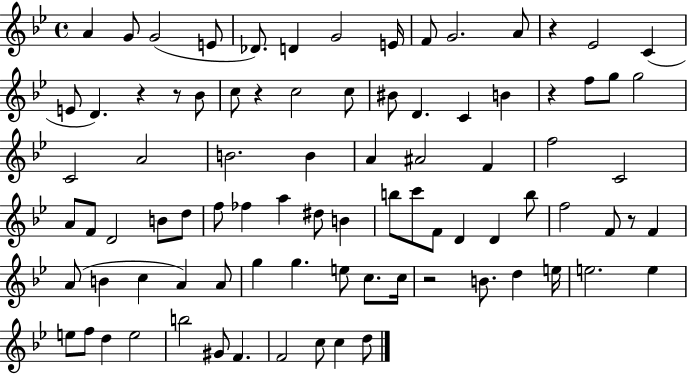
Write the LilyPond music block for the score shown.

{
  \clef treble
  \time 4/4
  \defaultTimeSignature
  \key bes \major
  a'4 g'8 g'2( e'8 | des'8.) d'4 g'2 e'16 | f'8 g'2. a'8 | r4 ees'2 c'4( | \break e'8 d'4.) r4 r8 bes'8 | c''8 r4 c''2 c''8 | bis'8 d'4. c'4 b'4 | r4 f''8 g''8 g''2 | \break c'2 a'2 | b'2. b'4 | a'4 ais'2 f'4 | f''2 c'2 | \break a'8 f'8 d'2 b'8 d''8 | f''8 fes''4 a''4 dis''8 b'4 | b''8 c'''8 f'8 d'4 d'4 b''8 | f''2 f'8 r8 f'4 | \break a'8( b'4 c''4 a'4) a'8 | g''4 g''4. e''8 c''8. c''16 | r2 b'8. d''4 e''16 | e''2. e''4 | \break e''8 f''8 d''4 e''2 | b''2 gis'8 f'4. | f'2 c''8 c''4 d''8 | \bar "|."
}